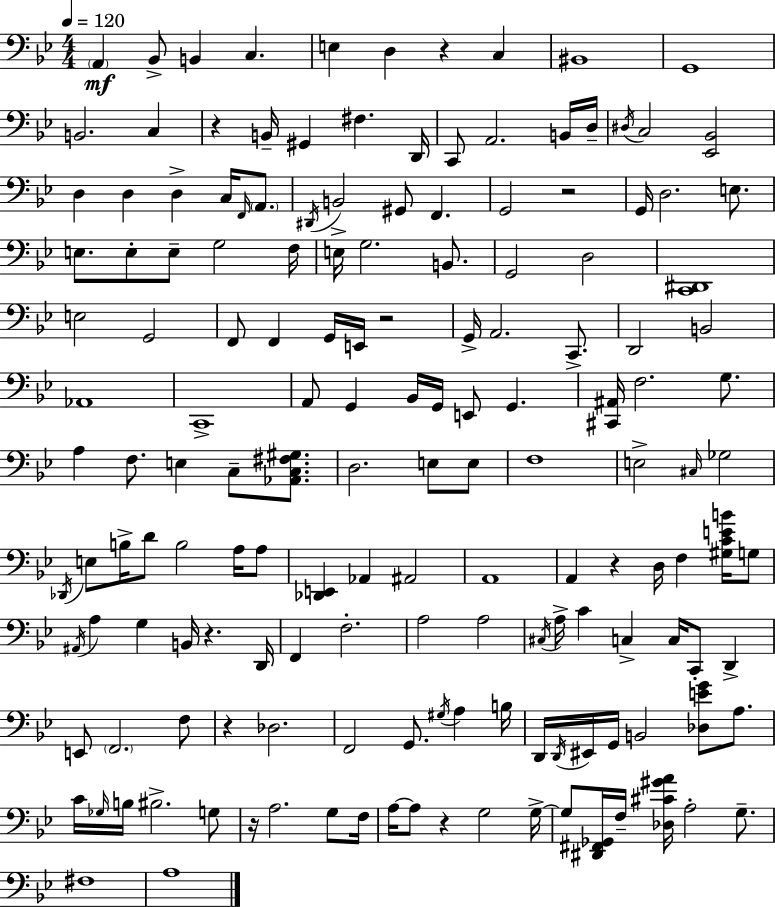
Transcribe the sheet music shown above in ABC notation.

X:1
T:
M:4/4
L:1/8
Q:1/4=120
K:Bb clef=bass
!mf!A,,2 !accent!B,, =B,,2 C,3 | =E,2 D,2 z2 C,2 | ^B,,8 | G,,8 |
=B,,6 C,2 | z2 !tenuto!=B,,/2 ^G,,2 ^F,3 D,,/2 | C,, A,,6 =B,,/2 !tenuto!D,/2 | {/^D,/2} C,4 [E,,B,,]4 |
D,2 D,2 !accent!D,2 C,/2 {F,,/2} A,,3/2 | {/^D,,/2} !accent!=B,,4 ^G,, F,,3 | G,,4 z4 | G,,/2 D,6 =E,3/2 |
=E,3/2 .=E, !tenuto!=E, G,4 F,/2 | =E,/2 G,6 =B,,3/2 | G,,4 D,4 | [C,,^D,,]8 |
=E,4 G,,4 | F,, F,,2 G,,/2 =E,,/2 z4 | !accent!G,,/2 A,,6 !accent!C,,3/2 | D,,4 =B,,4 |
_A,,8 | !accent!C,,8 | A,, G,,2 B,,/2 G,,/2 =E,, G,,3 | [^C,,^A,,]/2 F,6 G,3/2 |
A,2 F,3/2 =E,2 !tenuto!C, [_A,,C,^F,^G,]3/2 | D,6 =E, =E, | F,8 | !accent!=E,4 {^C,/2} _G,4 |
{/_D,,/2} =E, !accent!=B,/2 =D =B,4 A,/2 A, | [_D,,=E,,]2 _A,,2 ^A,,4 | A,,8 | A,,2 z2 D,/2 F,2 [^G,C=E=B]/2 =G, |
{/^A,,/2} =A,2 G,2 =B,,/2 z3 D,,/2 | F,,2 .F,6 | A,4 A,4 | {/^C,/2} !accent!A,/2 =C2 !accent!=C,2 =C,/2 .=C,, !accent!D,,2 |
=E,, F,,6 F, | z2 _D,6 | F,,4 G,,3/2 {/^G,/2} A,2 =B,/2 | D,,/2 {/D,,/2} ^E,,/2 G,,/2 =B,,4 [_D,=EG] A,3/2 |
C/2 {_G,/2} =B,/2 !accent!^B,6 =G, | z/2 A,6 G, F,/2 | A,/2- A, z2 G,4 !accent!G,/2- | G, [^D,,^F,,_G,,]/2 !tenuto!=F,/2 [_D,^C^GA]/2 .A,4 !tenuto!=G,3/2 |
^F,8 | A,8 |]